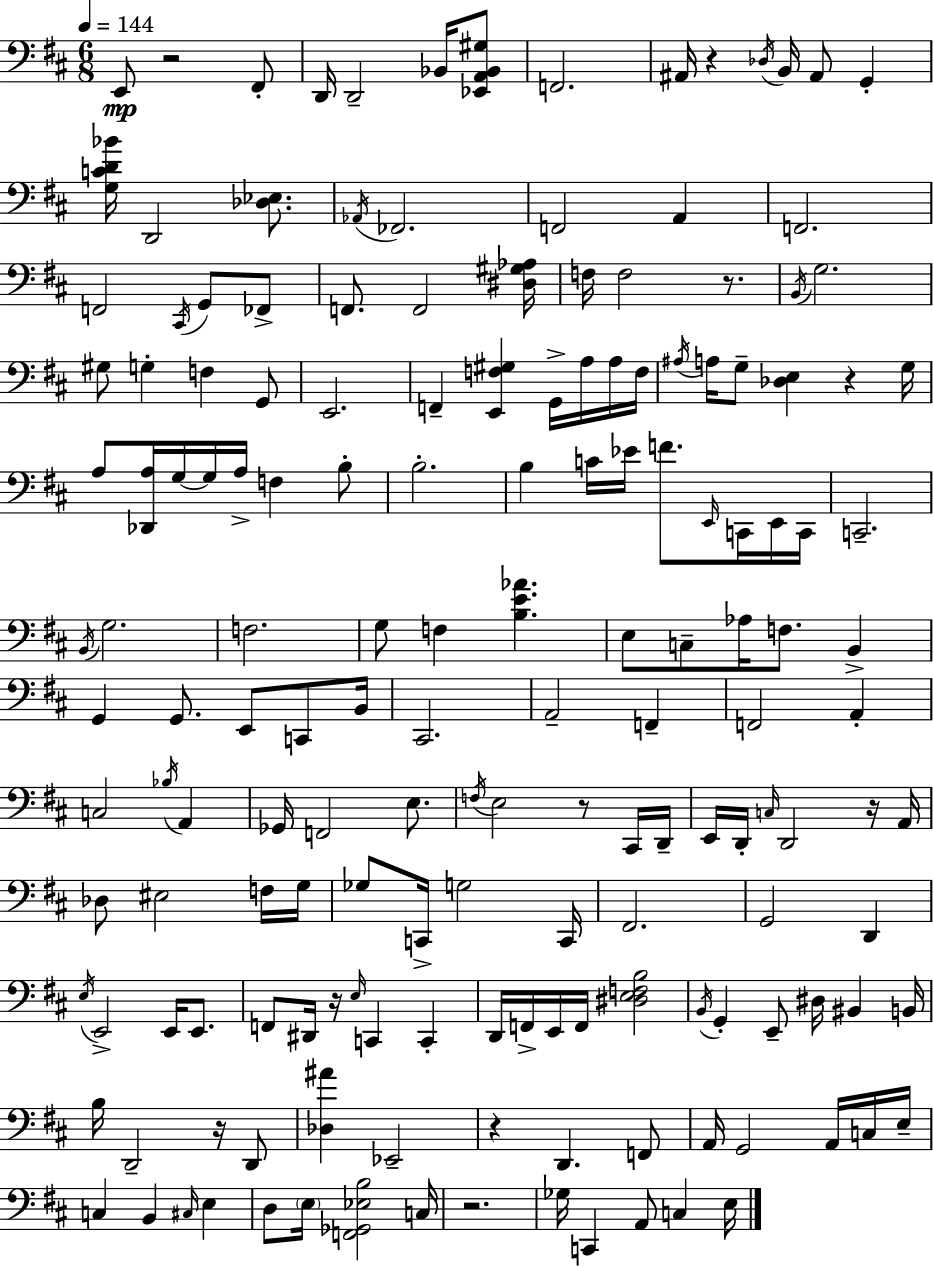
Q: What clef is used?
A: bass